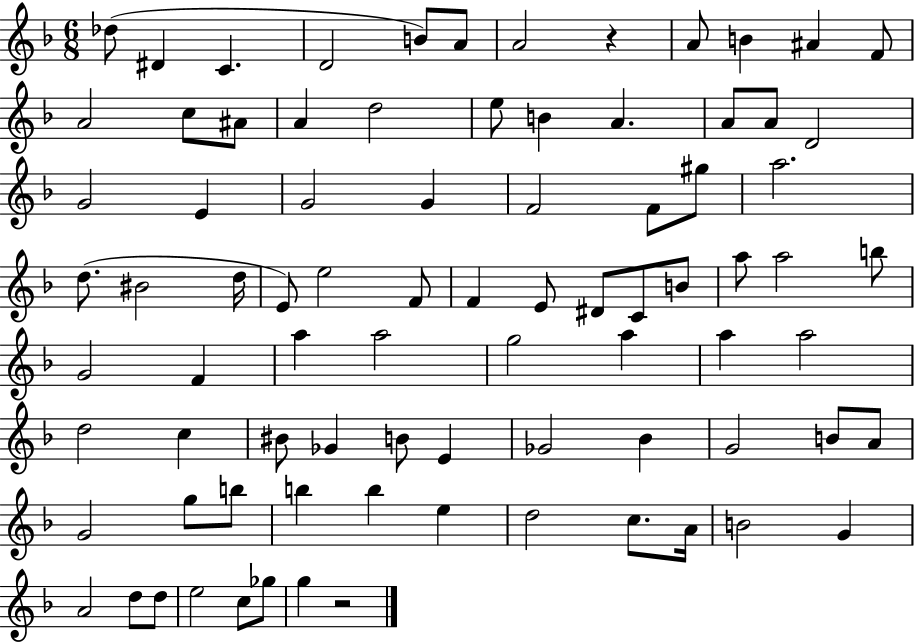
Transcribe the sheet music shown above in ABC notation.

X:1
T:
M:6/8
L:1/8
K:F
(_d ^D2 C3 | D4 =B) A | A4 z2 | A =B2 ^A2 F |
A4 c ^A | A2 d4 | e =B2 A3 | A A D4 |
G4 E2 | G4 G2 | F4 F ^g | a6 |
(d3/2 ^B4 d/2 | E) e4 F | F2 E ^D C =B | a a4 =b |
G4 F2 | a2 a4 | g4 a2 | a2 a4 |
d4 c2 | ^B _G2 =B E2 | _G4 B2 | G4 =B A |
G4 g =b | =b2 =b2 e2 | d4 c3/2 A/2 | =B4 G2 |
A4 d d | e4 c _g | g2 z4 |]